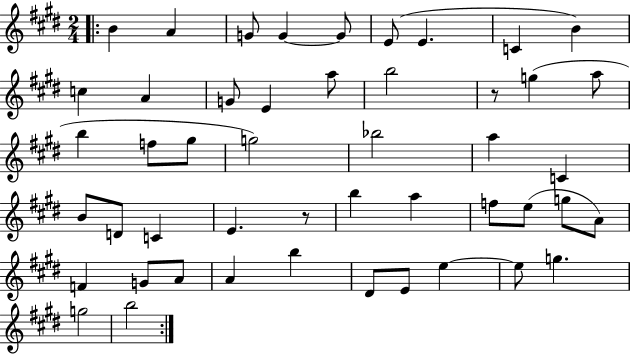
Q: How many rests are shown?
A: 2